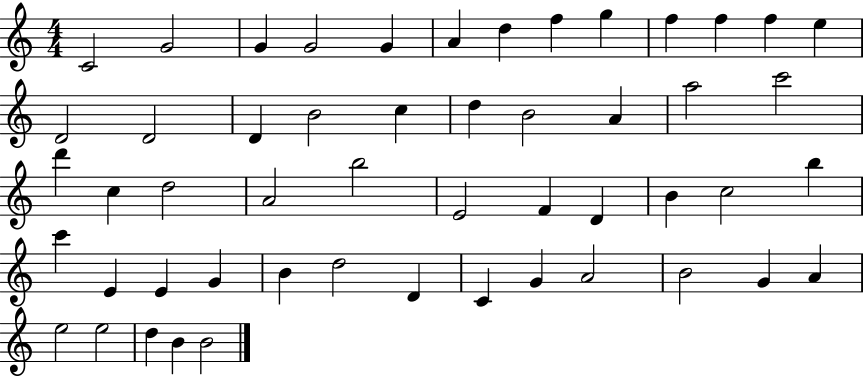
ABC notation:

X:1
T:
M:4/4
L:1/8
K:C
C4 G4 | G2 G4 G2 | A2 d2 f2 g2 | f2 f2 f2 e2 |
D4 D4 | D2 B4 c2 | d2 B4 A2 | a4 c'4 |
d'2 c2 d4 | A4 b4 | E4 F2 D2 | B2 c4 b2 |
c'2 E2 E2 G2 | B2 d4 D2 | C2 G2 A4 | B4 G2 A2 |
e4 e4 | d2 B2 B4 |]